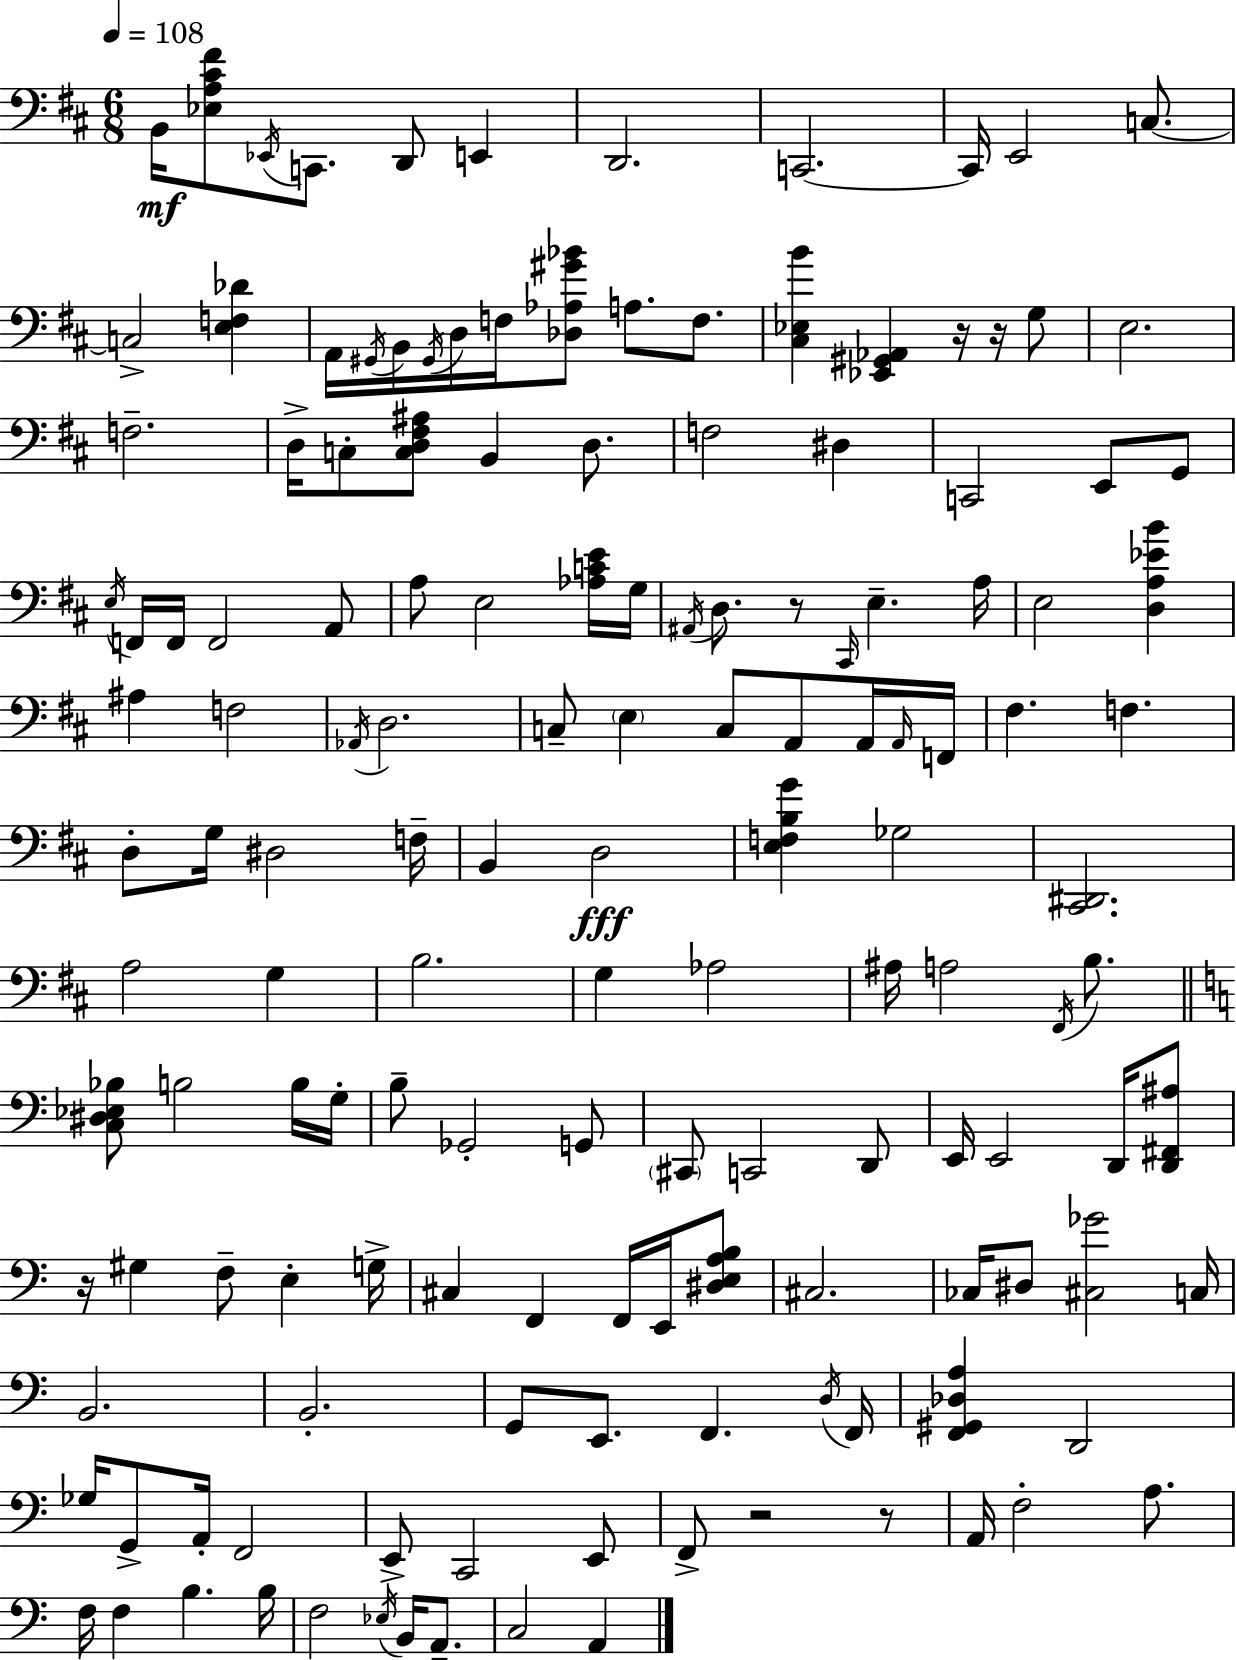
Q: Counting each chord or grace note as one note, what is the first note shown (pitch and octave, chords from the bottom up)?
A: B2